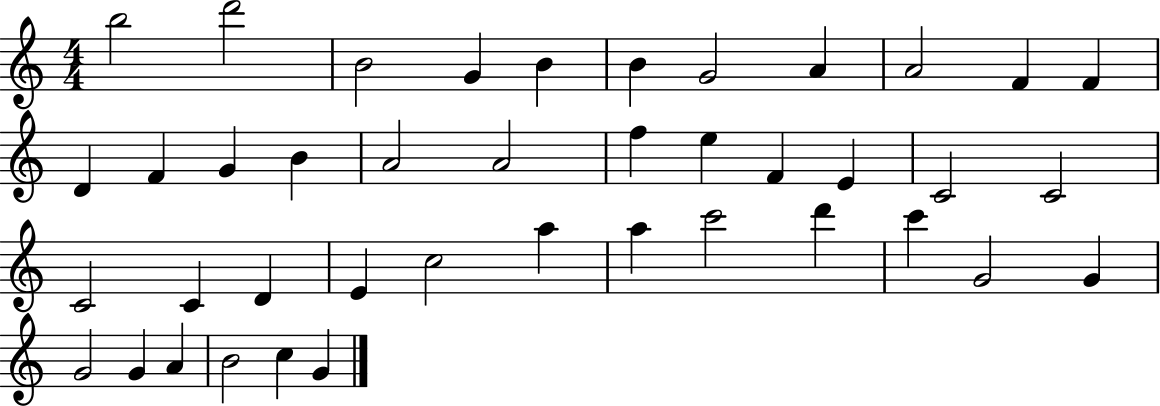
{
  \clef treble
  \numericTimeSignature
  \time 4/4
  \key c \major
  b''2 d'''2 | b'2 g'4 b'4 | b'4 g'2 a'4 | a'2 f'4 f'4 | \break d'4 f'4 g'4 b'4 | a'2 a'2 | f''4 e''4 f'4 e'4 | c'2 c'2 | \break c'2 c'4 d'4 | e'4 c''2 a''4 | a''4 c'''2 d'''4 | c'''4 g'2 g'4 | \break g'2 g'4 a'4 | b'2 c''4 g'4 | \bar "|."
}